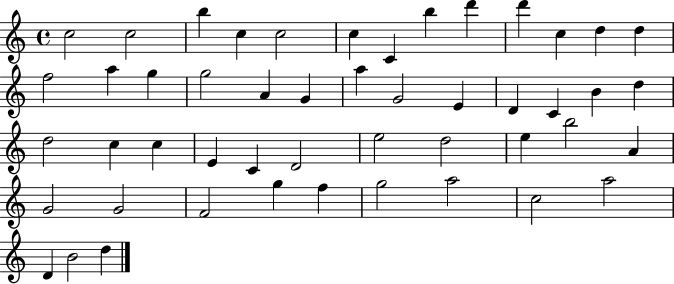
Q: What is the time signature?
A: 4/4